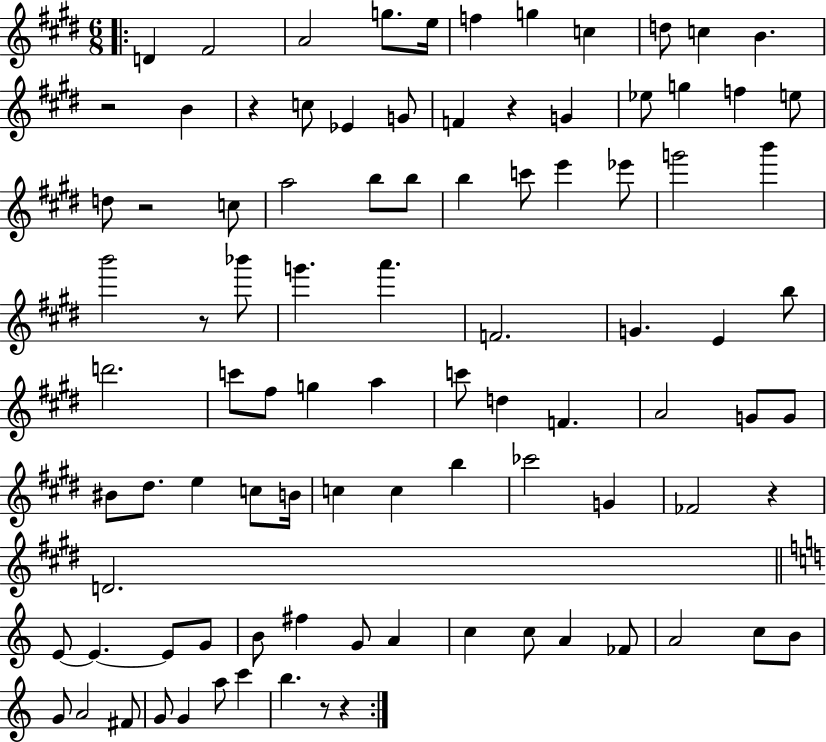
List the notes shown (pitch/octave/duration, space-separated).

D4/q F#4/h A4/h G5/e. E5/s F5/q G5/q C5/q D5/e C5/q B4/q. R/h B4/q R/q C5/e Eb4/q G4/e F4/q R/q G4/q Eb5/e G5/q F5/q E5/e D5/e R/h C5/e A5/h B5/e B5/e B5/q C6/e E6/q Eb6/e G6/h B6/q B6/h R/e Bb6/e G6/q. A6/q. F4/h. G4/q. E4/q B5/e D6/h. C6/e F#5/e G5/q A5/q C6/e D5/q F4/q. A4/h G4/e G4/e B#4/e D#5/e. E5/q C5/e B4/s C5/q C5/q B5/q Cb6/h G4/q Fb4/h R/q D4/h. E4/e E4/q. E4/e G4/e B4/e F#5/q G4/e A4/q C5/q C5/e A4/q Fb4/e A4/h C5/e B4/e G4/e A4/h F#4/e G4/e G4/q A5/e C6/q B5/q. R/e R/q